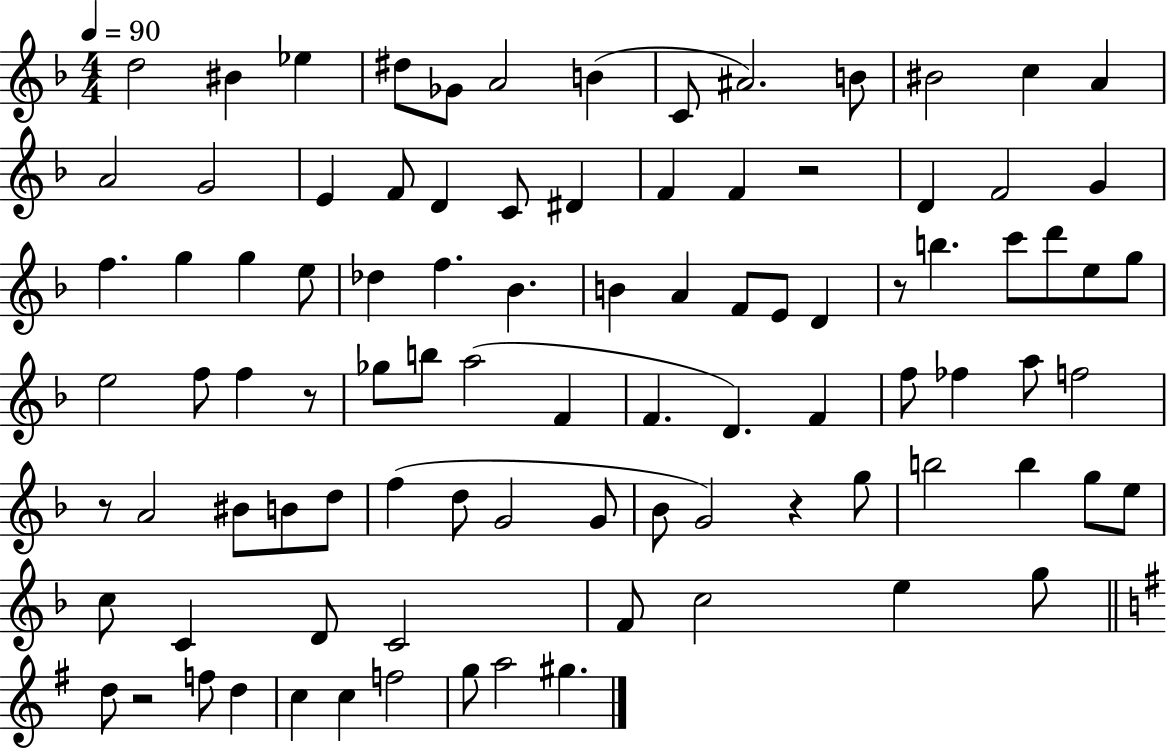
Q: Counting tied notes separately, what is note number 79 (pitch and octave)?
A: G5